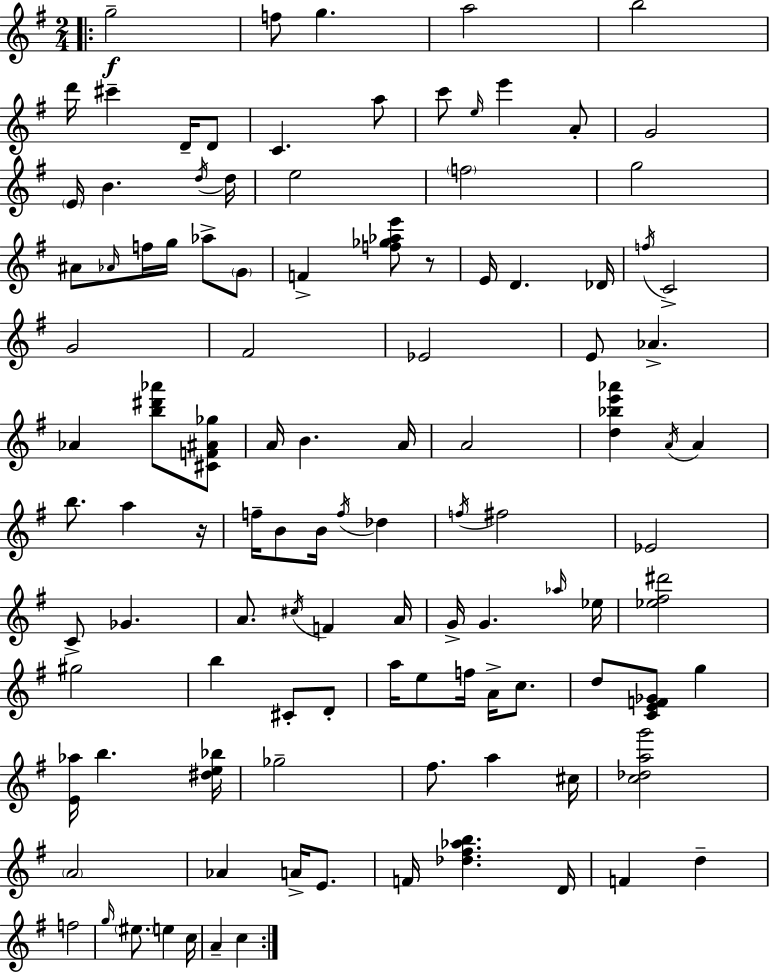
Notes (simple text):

G5/h F5/e G5/q. A5/h B5/h D6/s C#6/q D4/s D4/e C4/q. A5/e C6/e {E5/s} E6/q A4/e G4/h E4/s B4/q. {D5/s} D5/s E5/h F5/h G5/h A#4/e {Ab4/s} F5/s G5/s Ab5/e G4/e F4/q [F5,Gb5,Ab5,E6]/e R/e E4/s D4/q. Db4/s {F5/s} C4/h G4/h F#4/h Eb4/h E4/e Ab4/q. Ab4/q [B5,D#6,Ab6]/e [C#4,F4,A#4,Gb5]/e A4/s B4/q. A4/s A4/h [D5,Bb5,E6,Ab6]/q {A4/s} A4/q B5/e. A5/q R/s F5/s B4/e B4/s {F5/s} Db5/q {F5/s} F#5/h Eb4/h C4/e Gb4/q. A4/e. {C#5/s} F4/q A4/s G4/s G4/q. {Ab5/s} Eb5/s [Eb5,F#5,D#6]/h G#5/h B5/q C#4/e D4/e A5/s E5/e F5/s A4/s C5/e. D5/e [C4,E4,F4,Gb4]/e G5/q [E4,Ab5]/s B5/q. [D#5,E5,Bb5]/s Gb5/h F#5/e. A5/q C#5/s [C5,Db5,A5,G6]/h A4/h Ab4/q A4/s E4/e. F4/s [Db5,F#5,Ab5,B5]/q. D4/s F4/q D5/q F5/h {G5/s} E#5/e. E5/q C5/s A4/q C5/q